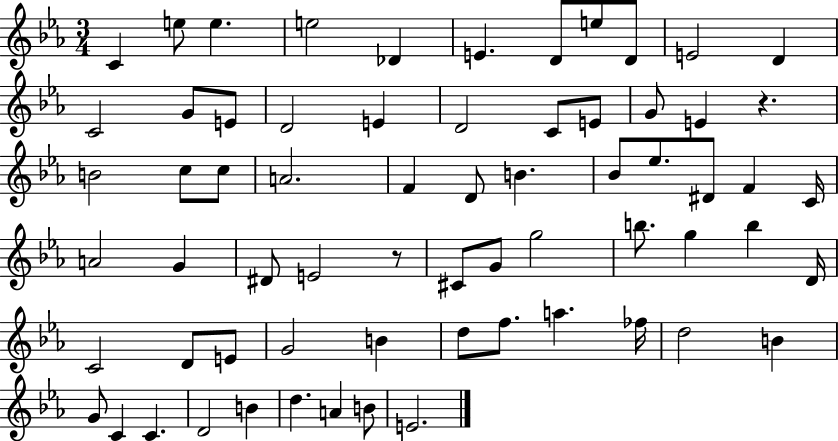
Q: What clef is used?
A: treble